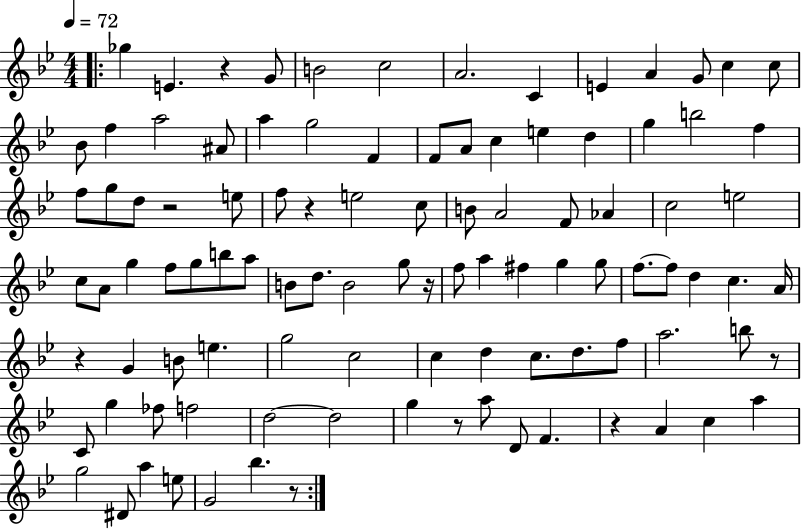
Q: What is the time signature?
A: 4/4